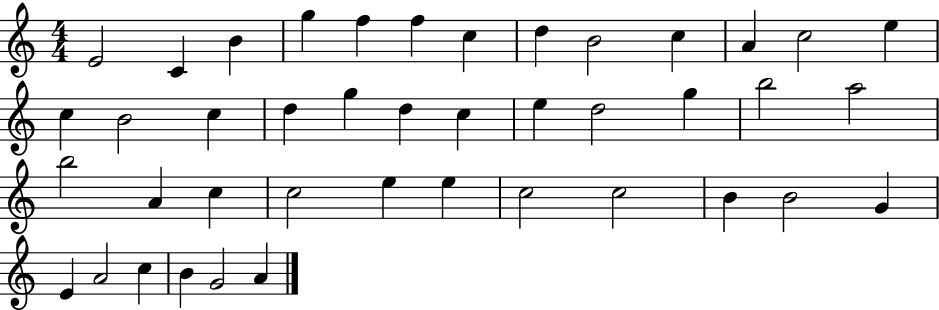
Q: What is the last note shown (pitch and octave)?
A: A4